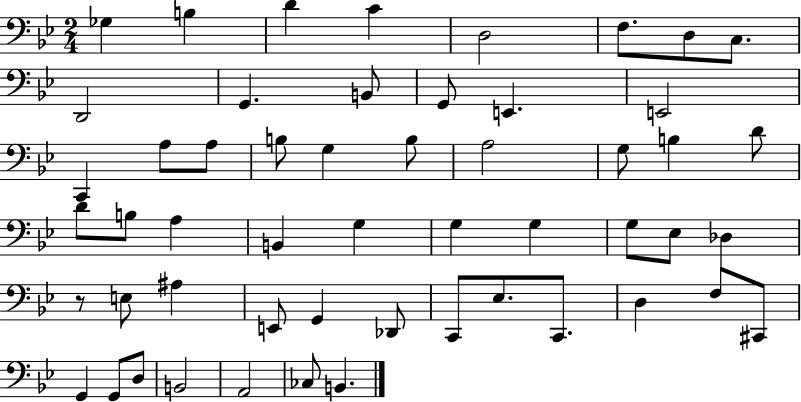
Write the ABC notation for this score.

X:1
T:
M:2/4
L:1/8
K:Bb clef=bass
_G,2 =B,2 | D2 C2 | D,4 | F,3/2 D, C,3/2 |
D,,4 | G,,3 =B,, | G,, =E,,3 | =E,,4 |
C,,2 A, A, | =B, G,2 =B, | A,4 | G, =B,2 D |
D =B, A,2 | =B,,2 G,2 | G,2 G,2 | G, E, _D,2 |
z =E, ^A,2 | =E,, G,,2 _D,, | C,, E,3/2 C,,3/2 | D,2 F, ^C,, |
G,,2 G,, D, | =B,,4 | A,,4 | _C, =B,,3 |]